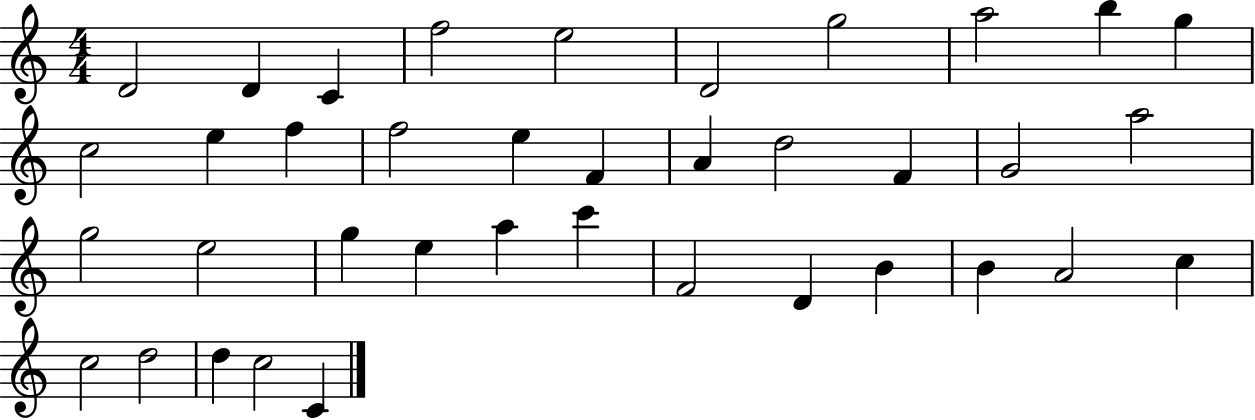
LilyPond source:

{
  \clef treble
  \numericTimeSignature
  \time 4/4
  \key c \major
  d'2 d'4 c'4 | f''2 e''2 | d'2 g''2 | a''2 b''4 g''4 | \break c''2 e''4 f''4 | f''2 e''4 f'4 | a'4 d''2 f'4 | g'2 a''2 | \break g''2 e''2 | g''4 e''4 a''4 c'''4 | f'2 d'4 b'4 | b'4 a'2 c''4 | \break c''2 d''2 | d''4 c''2 c'4 | \bar "|."
}